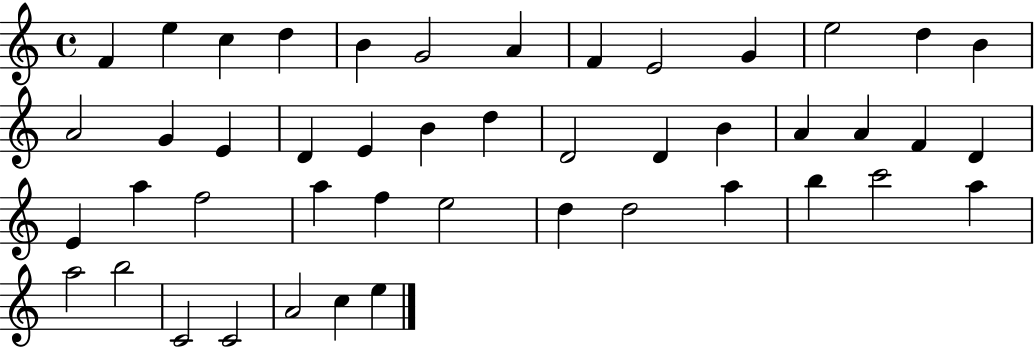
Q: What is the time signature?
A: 4/4